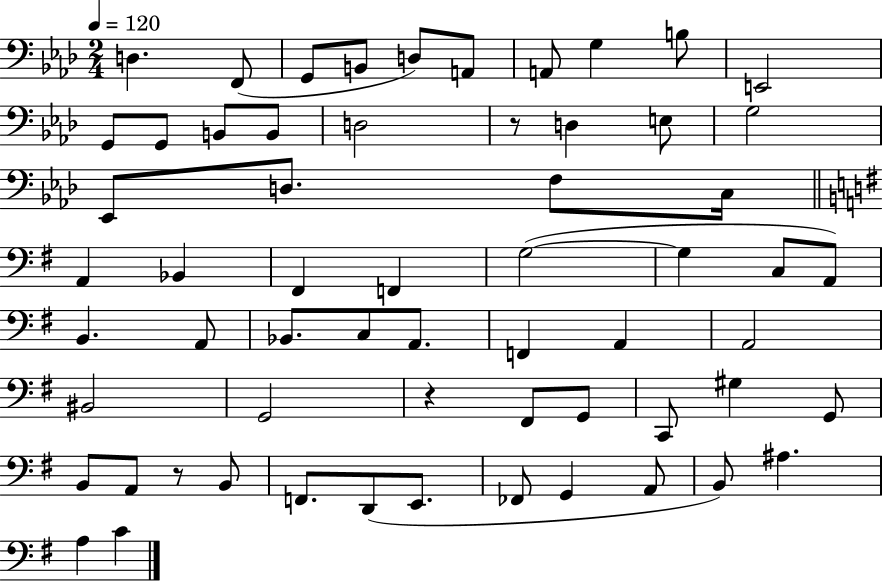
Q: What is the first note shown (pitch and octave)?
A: D3